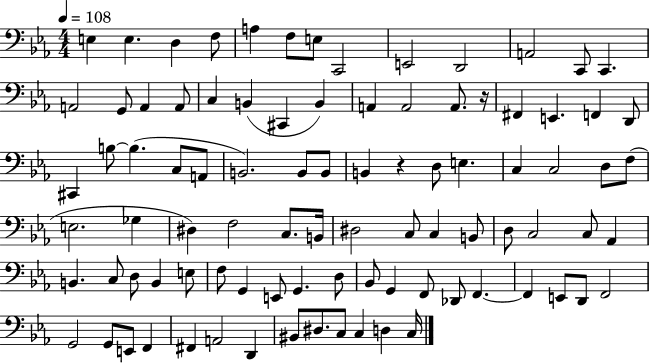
{
  \clef bass
  \numericTimeSignature
  \time 4/4
  \key ees \major
  \tempo 4 = 108
  e4 e4. d4 f8 | a4 f8 e8 c,2 | e,2 d,2 | a,2 c,8 c,4. | \break a,2 g,8 a,4 a,8 | c4 b,4( cis,4 b,4) | a,4 a,2 a,8. r16 | fis,4 e,4. f,4 d,8 | \break cis,4 b8~ b4.( c8 a,8 | b,2.) b,8 b,8 | b,4 r4 d8 e4. | c4 c2 d8 f8( | \break e2. ges4 | dis4) f2 c8. b,16 | dis2 c8 c4 b,8 | d8 c2 c8 aes,4 | \break b,4. c8 d8 b,4 e8 | f8 g,4 e,8 g,4. d8 | bes,8 g,4 f,8 des,8 f,4.~ | f,4 e,8 d,8 f,2 | \break g,2 g,8 e,8 f,4 | fis,4 a,2 d,4 | bis,8 dis8. c8 c4 d4 c16 | \bar "|."
}